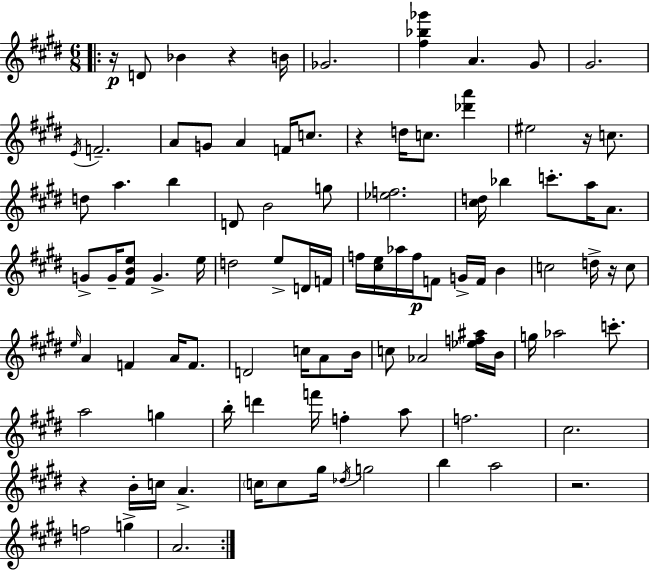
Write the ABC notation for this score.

X:1
T:
M:6/8
L:1/8
K:E
|: !p!z/2 =D _B2 z2 =B/2 | _G6 | [f_b_g']2 A3 ^G | G6 |
{/E/2} !tenuto!=F6 | A =G A2 =F/2 =c3/2 | z2 =d/2 =c3/2 [_d'a']2 | ^e4 z/2 =c3/2 |
=d a3 b2 | =D B4 =g | [_e=f]6 | [c=d]/2 _b2 .=c'3/2 a/2 A3/2 |
!accent!=G !tenuto!=G/2 [FBe] !accent!=G3 e/2 | =d4 !accent!e =D/2 =F/2 | =f/2 [ce]/2 _a/2 !p!=f/2 =F !accent!=G/2 =F/2 B2 | =c4 !accent!=d/2 z/2 =c |
{e/2} A2 =F2 A/2 =F3/2 | =D4 =c/2 A B/2 | =c _A4 [_e=f^a]/2 B/2 | =g/2 _a4 .=c'3/2 |
a4 =g2 | .b/2 =d'2 =f'/2 .=f2 a | =f6 | c6 |
z2 .B/2 =c/2 !accent!A3 | =c/2 =c g/2 {/_d/2} =g4 | b2 a4 | z6 |
=f4 !accent!=g2 | A6 :|